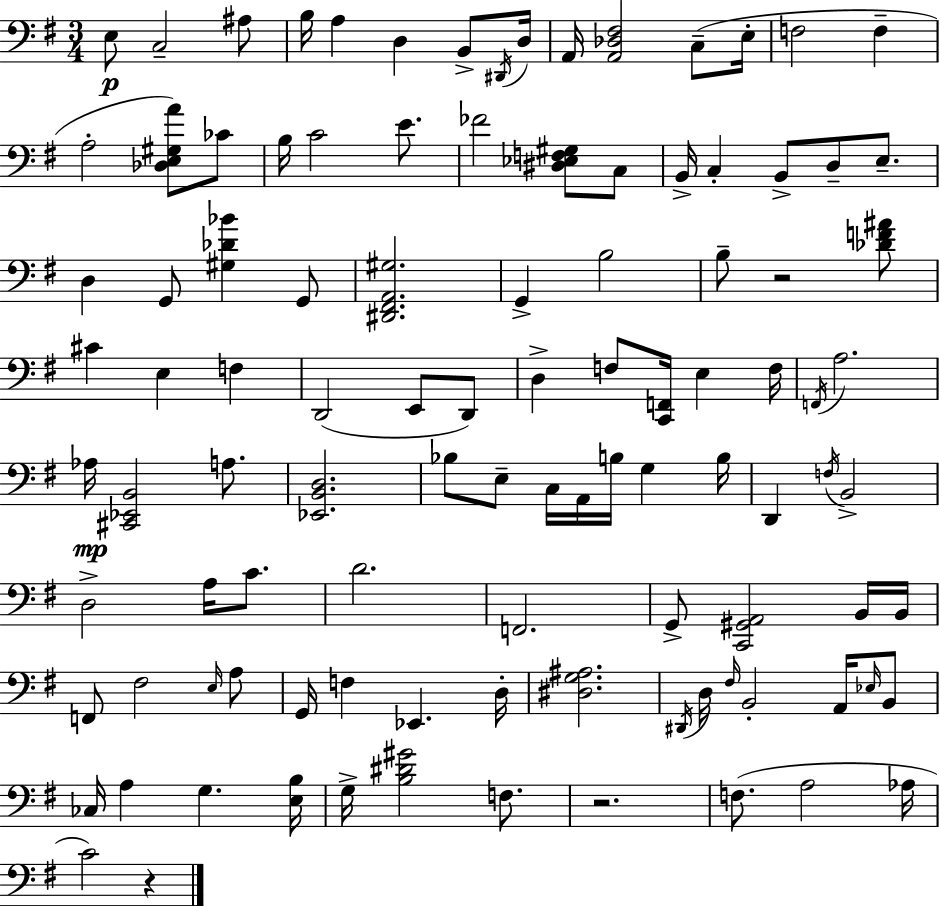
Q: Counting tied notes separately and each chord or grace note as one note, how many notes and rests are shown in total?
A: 104